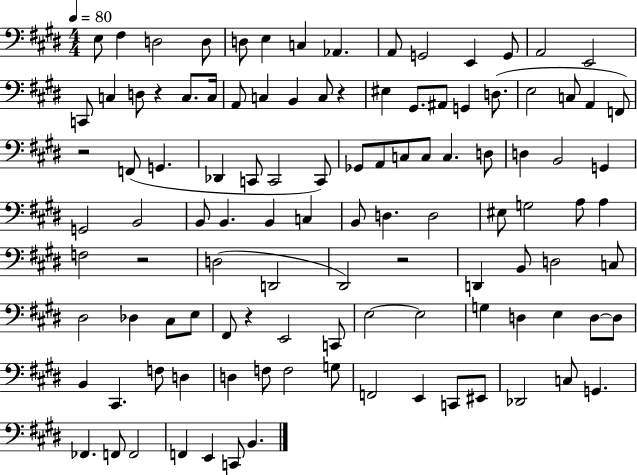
{
  \clef bass
  \numericTimeSignature
  \time 4/4
  \key e \major
  \tempo 4 = 80
  e8 fis4 d2 d8 | d8 e4 c4 aes,4. | a,8 g,2 e,4 g,8 | a,2 e,2 | \break c,8 c4 d8 r4 c8. c16 | a,8 c4 b,4 c8 r4 | eis4 gis,8. ais,8 g,4 d8.( | e2 c8 a,4 f,8) | \break r2 f,8( g,4. | des,4 c,8 c,2 c,8) | ges,8 a,8 c8 c8 c4. d8 | d4 b,2 g,4 | \break g,2 b,2 | b,8 b,4. b,4 c4 | b,8 d4. d2 | eis8 g2 a8 a4 | \break f2 r2 | d2( d,2 | dis,2) r2 | d,4 b,8 d2 c8 | \break dis2 des4 cis8 e8 | fis,8 r4 e,2 c,8 | e2~ e2 | g4 d4 e4 d8~ d8 | \break b,4 cis,4. f8 d4 | d4 f8 f2 g8 | f,2 e,4 c,8 eis,8 | des,2 c8 g,4. | \break fes,4. f,8 f,2 | f,4 e,4 c,8 b,4. | \bar "|."
}